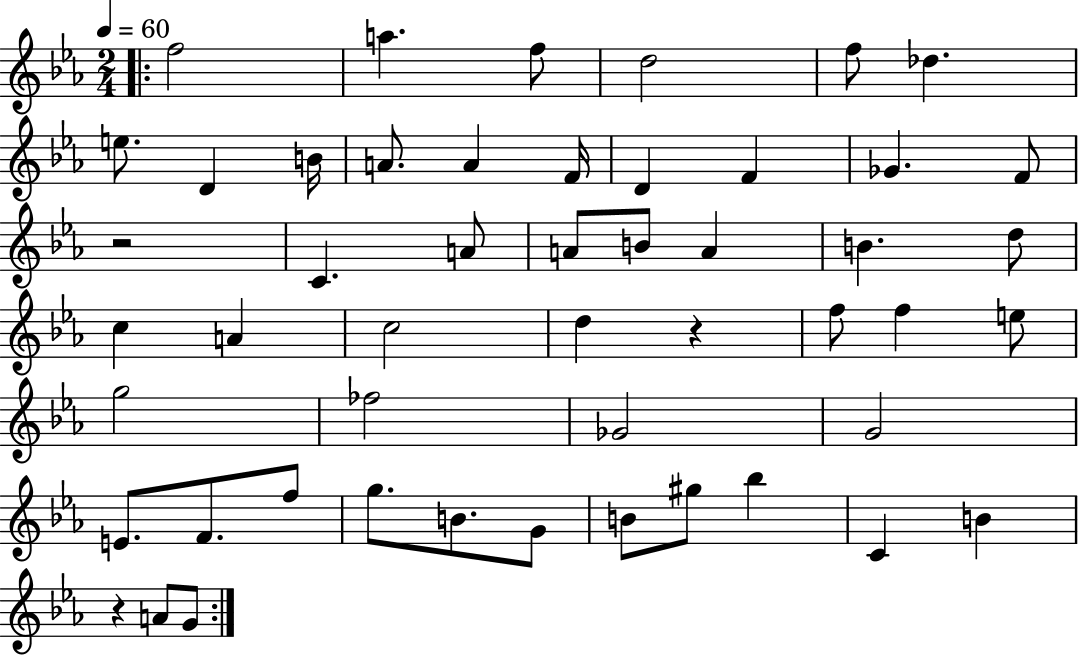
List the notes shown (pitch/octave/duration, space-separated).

F5/h A5/q. F5/e D5/h F5/e Db5/q. E5/e. D4/q B4/s A4/e. A4/q F4/s D4/q F4/q Gb4/q. F4/e R/h C4/q. A4/e A4/e B4/e A4/q B4/q. D5/e C5/q A4/q C5/h D5/q R/q F5/e F5/q E5/e G5/h Fb5/h Gb4/h G4/h E4/e. F4/e. F5/e G5/e. B4/e. G4/e B4/e G#5/e Bb5/q C4/q B4/q R/q A4/e G4/e